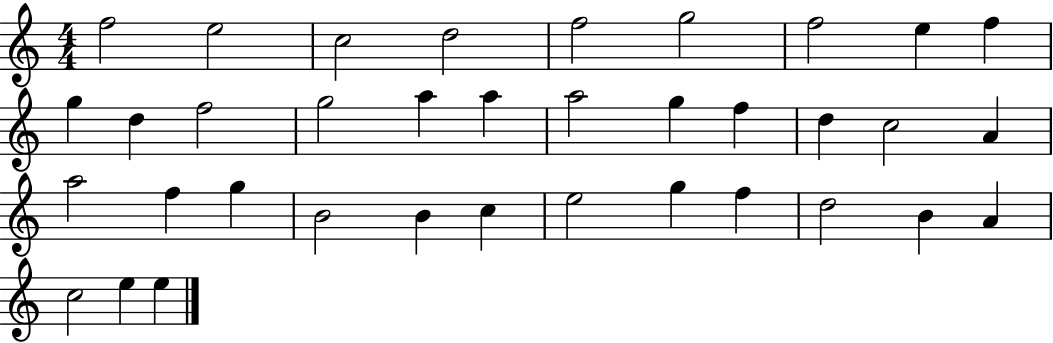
X:1
T:
M:4/4
L:1/8
K:C
f4 e4 | c4 d4 | f4 g4 | f4 e2 f2 |
g2 d2 f4 | g4 a2 a2 | a4 g2 f2 | d2 c4 A2 |
a4 f2 g2 | B4 B2 c2 | e4 g2 f2 | d4 B2 A2 |
c4 e2 e2 |]